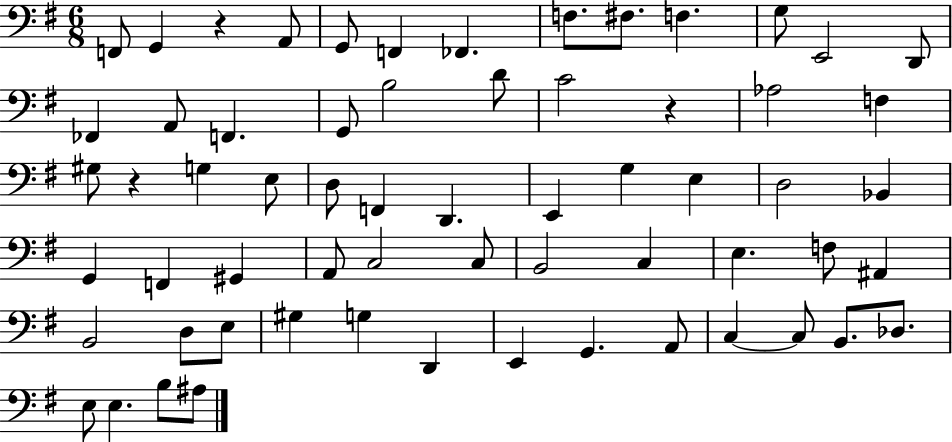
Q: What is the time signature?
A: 6/8